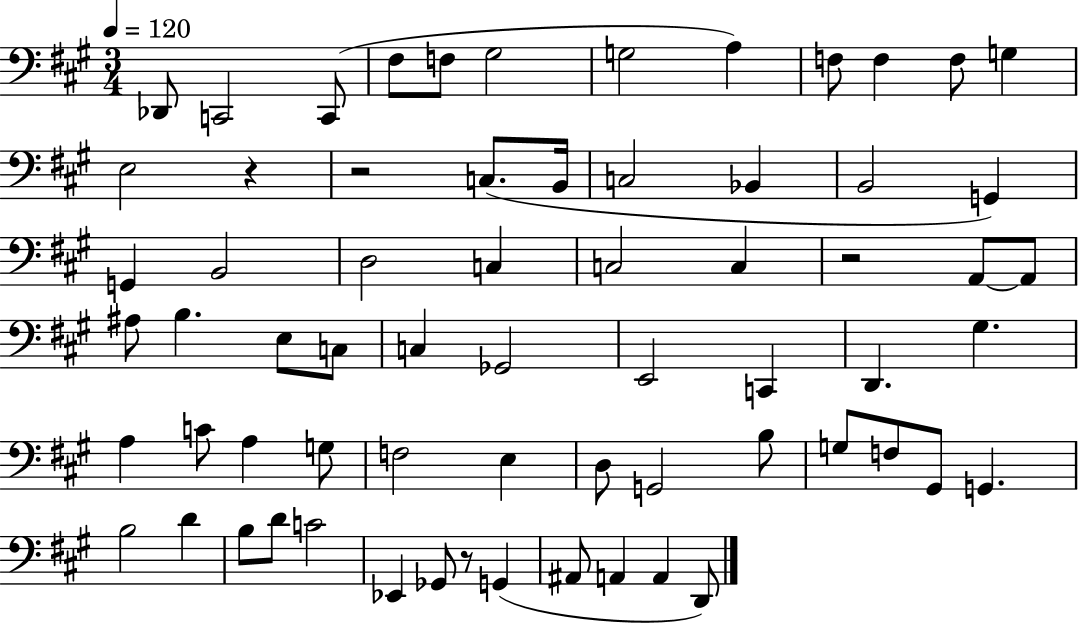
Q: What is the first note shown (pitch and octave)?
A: Db2